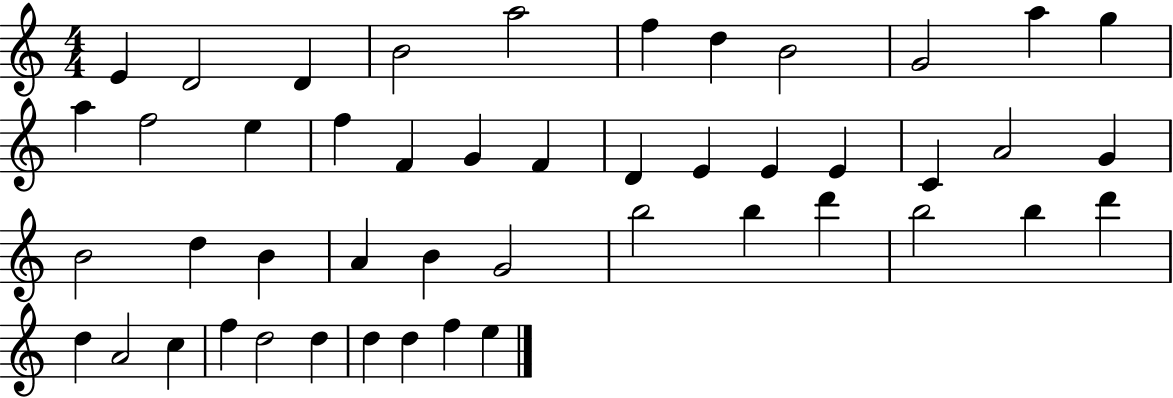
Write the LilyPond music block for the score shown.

{
  \clef treble
  \numericTimeSignature
  \time 4/4
  \key c \major
  e'4 d'2 d'4 | b'2 a''2 | f''4 d''4 b'2 | g'2 a''4 g''4 | \break a''4 f''2 e''4 | f''4 f'4 g'4 f'4 | d'4 e'4 e'4 e'4 | c'4 a'2 g'4 | \break b'2 d''4 b'4 | a'4 b'4 g'2 | b''2 b''4 d'''4 | b''2 b''4 d'''4 | \break d''4 a'2 c''4 | f''4 d''2 d''4 | d''4 d''4 f''4 e''4 | \bar "|."
}